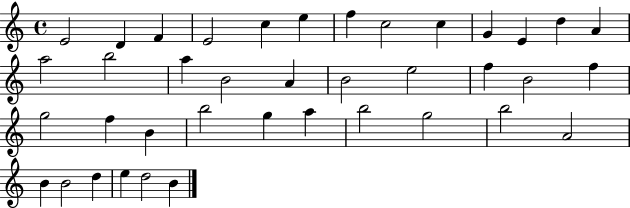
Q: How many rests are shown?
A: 0